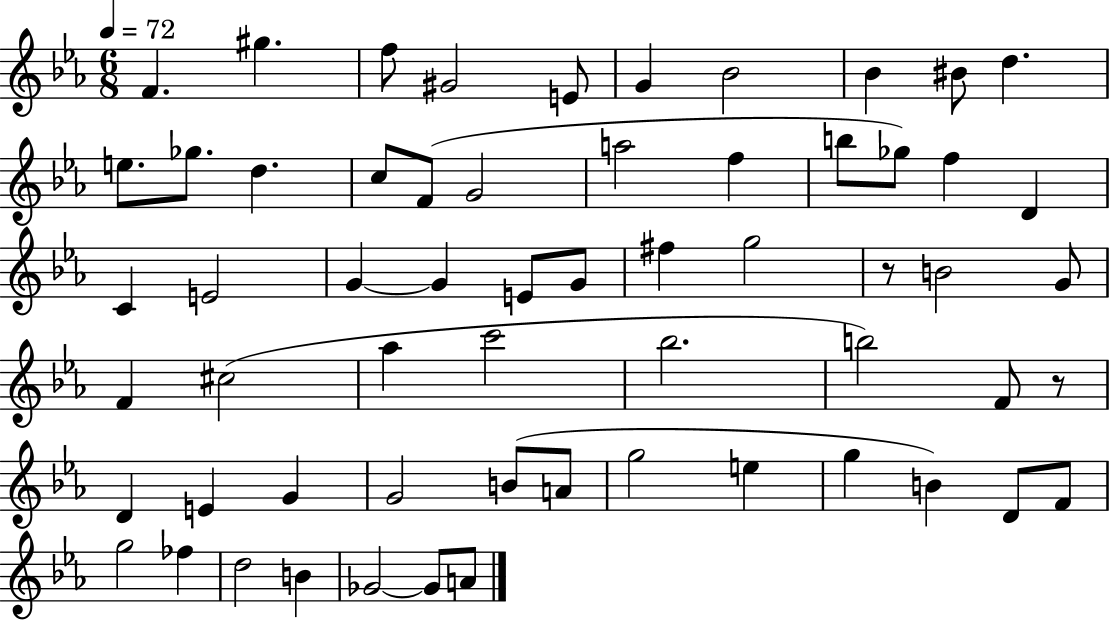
F4/q. G#5/q. F5/e G#4/h E4/e G4/q Bb4/h Bb4/q B#4/e D5/q. E5/e. Gb5/e. D5/q. C5/e F4/e G4/h A5/h F5/q B5/e Gb5/e F5/q D4/q C4/q E4/h G4/q G4/q E4/e G4/e F#5/q G5/h R/e B4/h G4/e F4/q C#5/h Ab5/q C6/h Bb5/h. B5/h F4/e R/e D4/q E4/q G4/q G4/h B4/e A4/e G5/h E5/q G5/q B4/q D4/e F4/e G5/h Fb5/q D5/h B4/q Gb4/h Gb4/e A4/e